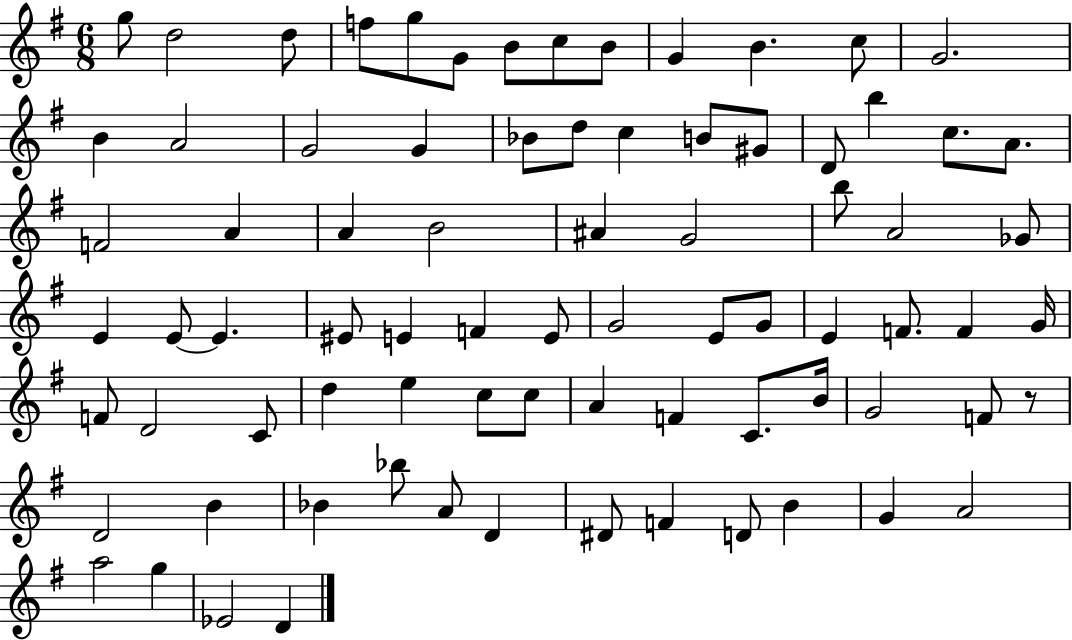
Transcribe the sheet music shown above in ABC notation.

X:1
T:
M:6/8
L:1/8
K:G
g d4 d | =f g G B c B | G2 B3 c | G6 |
B2 A4 | G4 G2 | _B d c2 =B ^G | D b2 c3/2 A3/2 |
=F4 A2 | A2 B4 | ^A2 G4 | b A4 _G |
E2 E- E3 | ^E =E2 =F2 =E | G4 E G | E2 =F3/2 =F2 G/2 |
=F D4 C | d2 e2 c c | A2 =F2 C3/2 B/2 | G4 =F z |
D4 B2 | _B2 _b A D2 | ^D =F2 =D B2 | G2 A4 |
a4 g2 | _E4 D2 |]